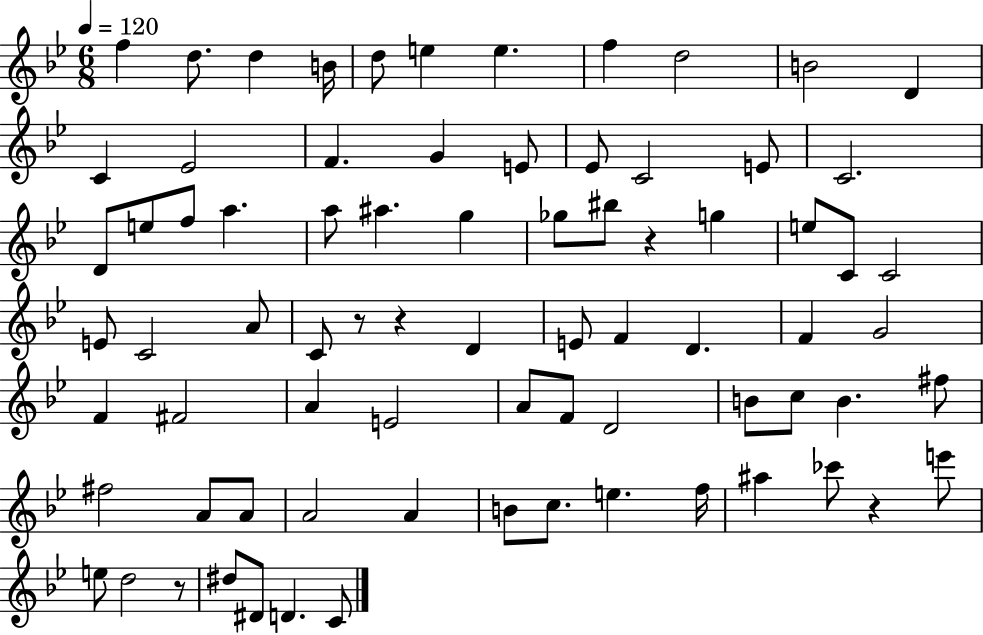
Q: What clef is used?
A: treble